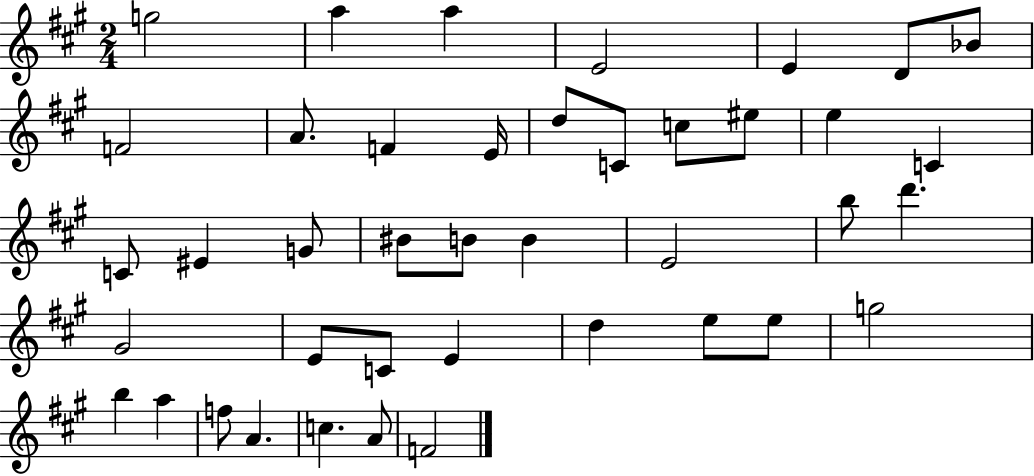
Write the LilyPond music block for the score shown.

{
  \clef treble
  \numericTimeSignature
  \time 2/4
  \key a \major
  g''2 | a''4 a''4 | e'2 | e'4 d'8 bes'8 | \break f'2 | a'8. f'4 e'16 | d''8 c'8 c''8 eis''8 | e''4 c'4 | \break c'8 eis'4 g'8 | bis'8 b'8 b'4 | e'2 | b''8 d'''4. | \break gis'2 | e'8 c'8 e'4 | d''4 e''8 e''8 | g''2 | \break b''4 a''4 | f''8 a'4. | c''4. a'8 | f'2 | \break \bar "|."
}